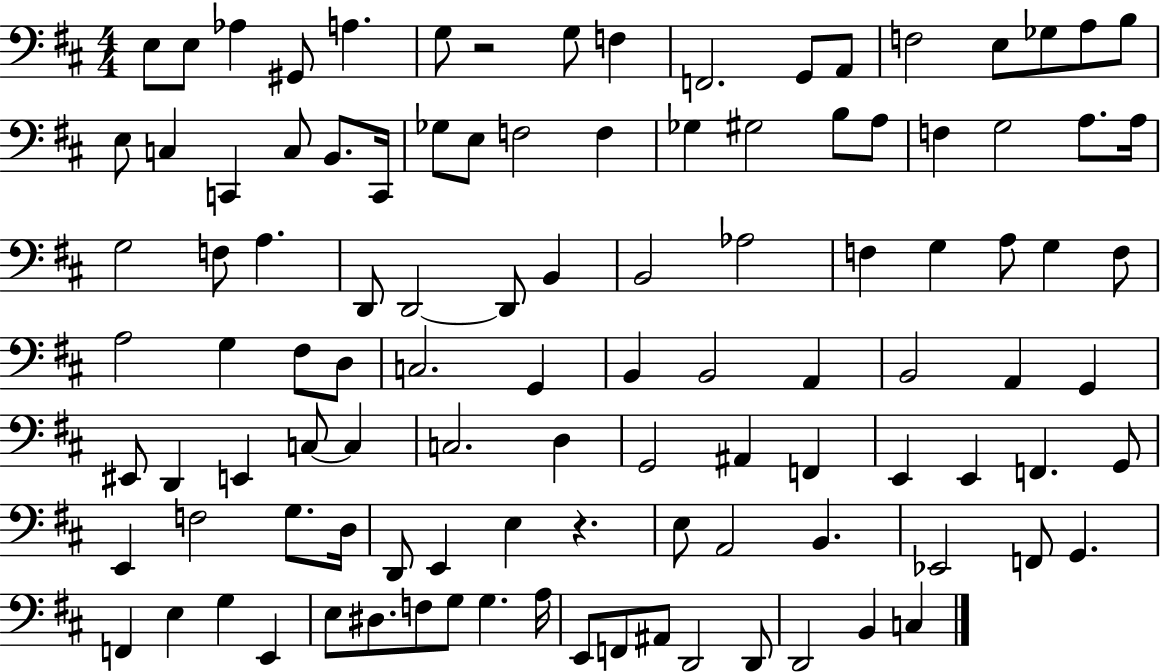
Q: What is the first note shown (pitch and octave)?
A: E3